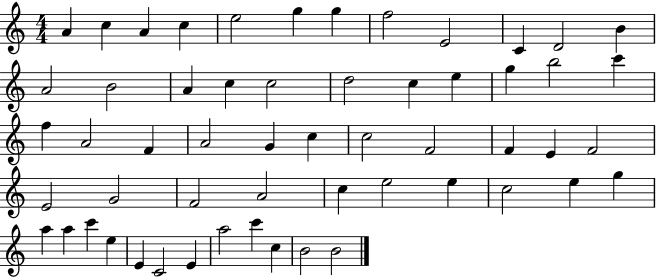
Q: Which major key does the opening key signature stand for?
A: C major